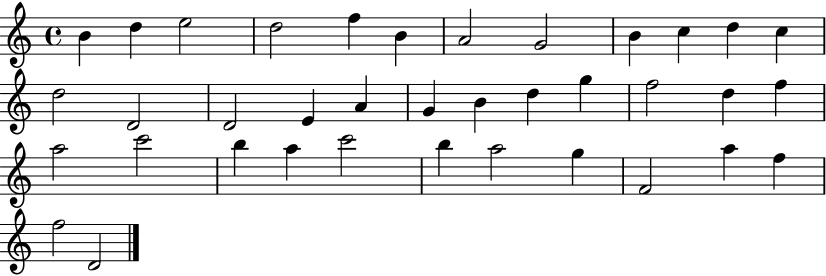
X:1
T:
M:C
L:1/8
K:C
B2 d2 e4 | d4 f2 B2 | A4 G4 | B2 c2 d2 c2 |
d4 D4 | D4 E2 A2 | G2 B2 d2 g2 | f4 d2 f2 |
a4 c'4 | b2 a2 c'4 | b2 a4 g2 | F4 a2 f2 |
f4 D4 |]